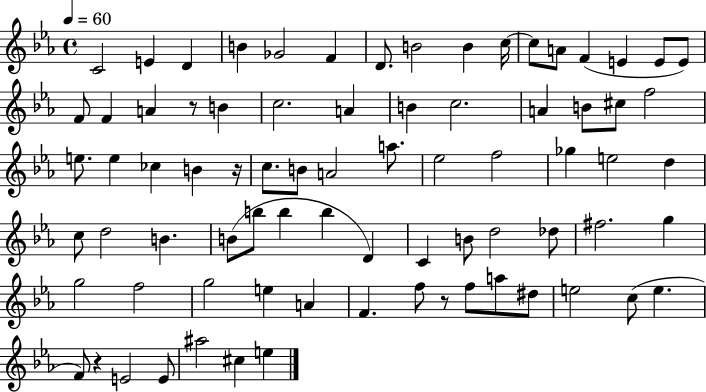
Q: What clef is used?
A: treble